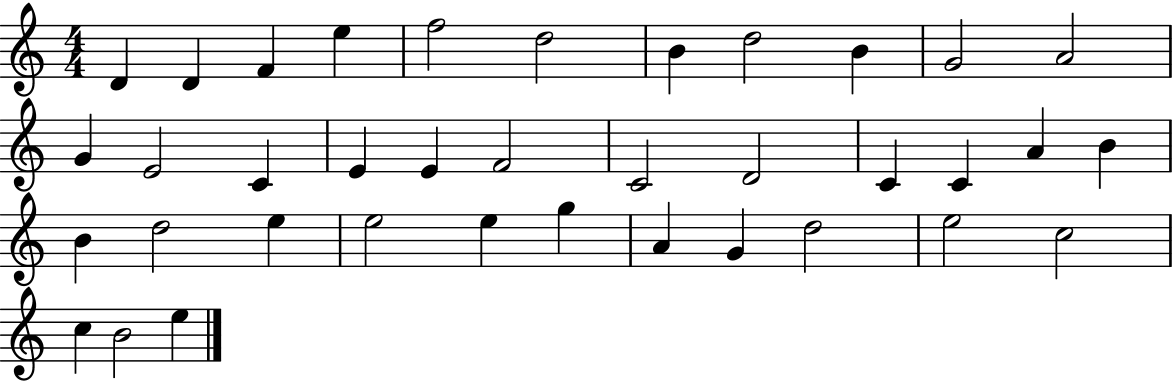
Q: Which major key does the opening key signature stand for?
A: C major